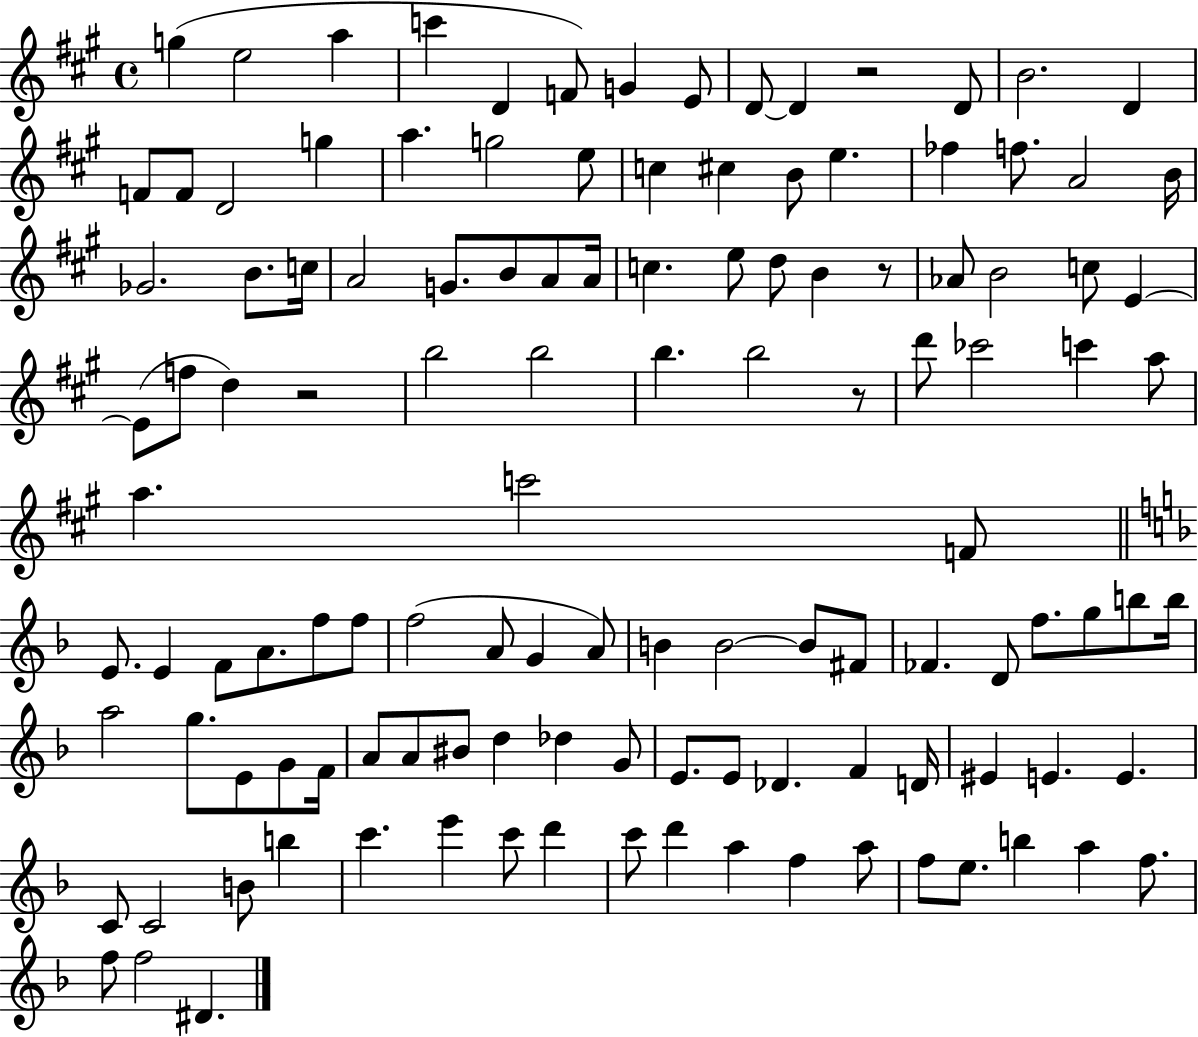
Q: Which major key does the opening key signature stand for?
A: A major